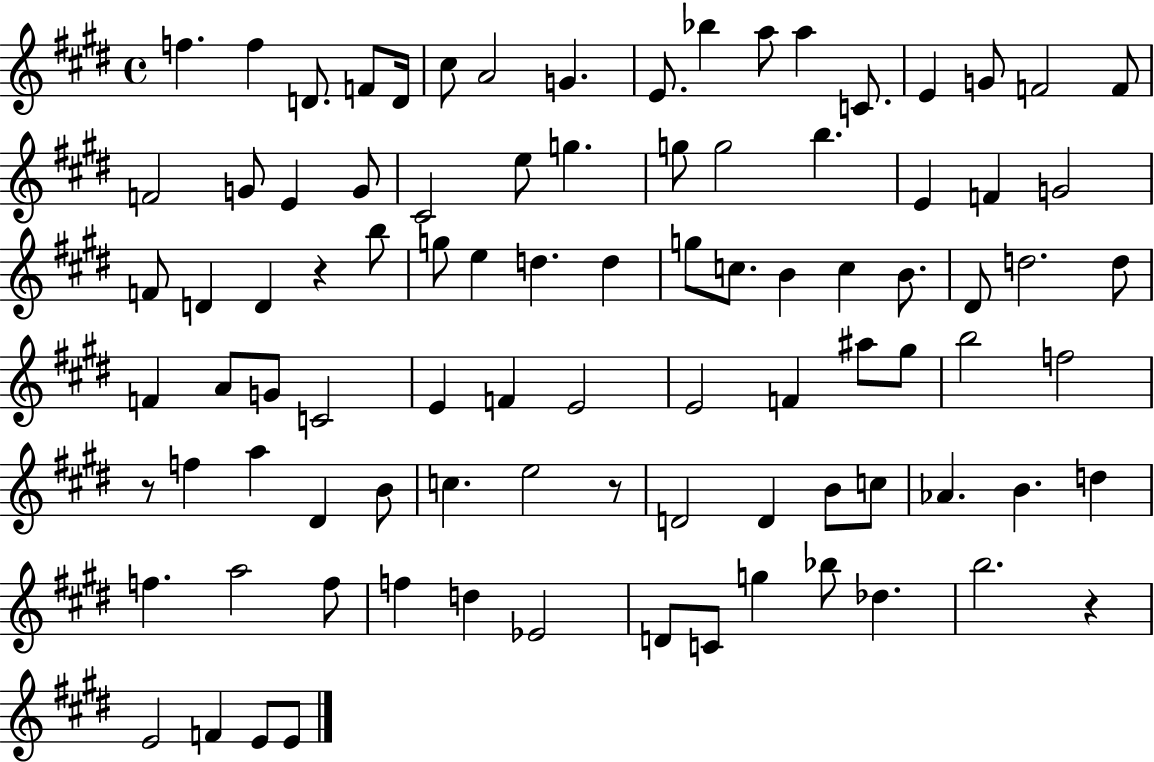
F5/q. F5/q D4/e. F4/e D4/s C#5/e A4/h G4/q. E4/e. Bb5/q A5/e A5/q C4/e. E4/q G4/e F4/h F4/e F4/h G4/e E4/q G4/e C#4/h E5/e G5/q. G5/e G5/h B5/q. E4/q F4/q G4/h F4/e D4/q D4/q R/q B5/e G5/e E5/q D5/q. D5/q G5/e C5/e. B4/q C5/q B4/e. D#4/e D5/h. D5/e F4/q A4/e G4/e C4/h E4/q F4/q E4/h E4/h F4/q A#5/e G#5/e B5/h F5/h R/e F5/q A5/q D#4/q B4/e C5/q. E5/h R/e D4/h D4/q B4/e C5/e Ab4/q. B4/q. D5/q F5/q. A5/h F5/e F5/q D5/q Eb4/h D4/e C4/e G5/q Bb5/e Db5/q. B5/h. R/q E4/h F4/q E4/e E4/e